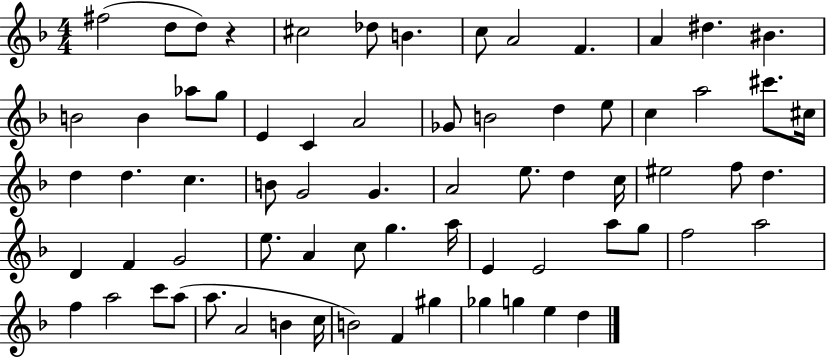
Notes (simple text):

F#5/h D5/e D5/e R/q C#5/h Db5/e B4/q. C5/e A4/h F4/q. A4/q D#5/q. B#4/q. B4/h B4/q Ab5/e G5/e E4/q C4/q A4/h Gb4/e B4/h D5/q E5/e C5/q A5/h C#6/e. C#5/s D5/q D5/q. C5/q. B4/e G4/h G4/q. A4/h E5/e. D5/q C5/s E#5/h F5/e D5/q. D4/q F4/q G4/h E5/e. A4/q C5/e G5/q. A5/s E4/q E4/h A5/e G5/e F5/h A5/h F5/q A5/h C6/e A5/e A5/e. A4/h B4/q C5/s B4/h F4/q G#5/q Gb5/q G5/q E5/q D5/q